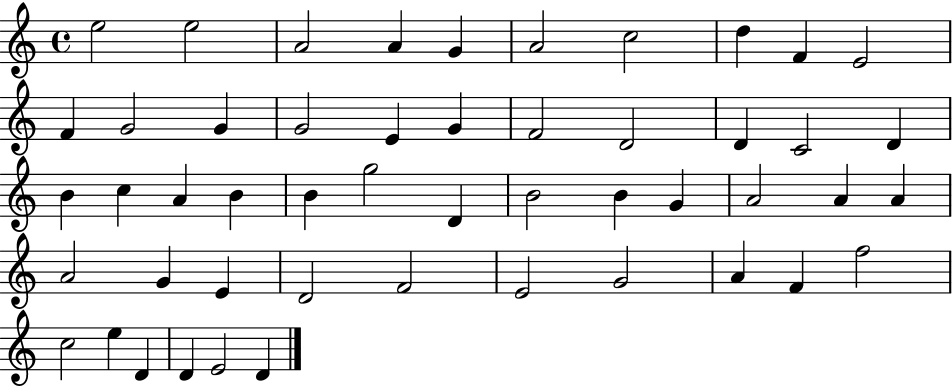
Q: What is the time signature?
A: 4/4